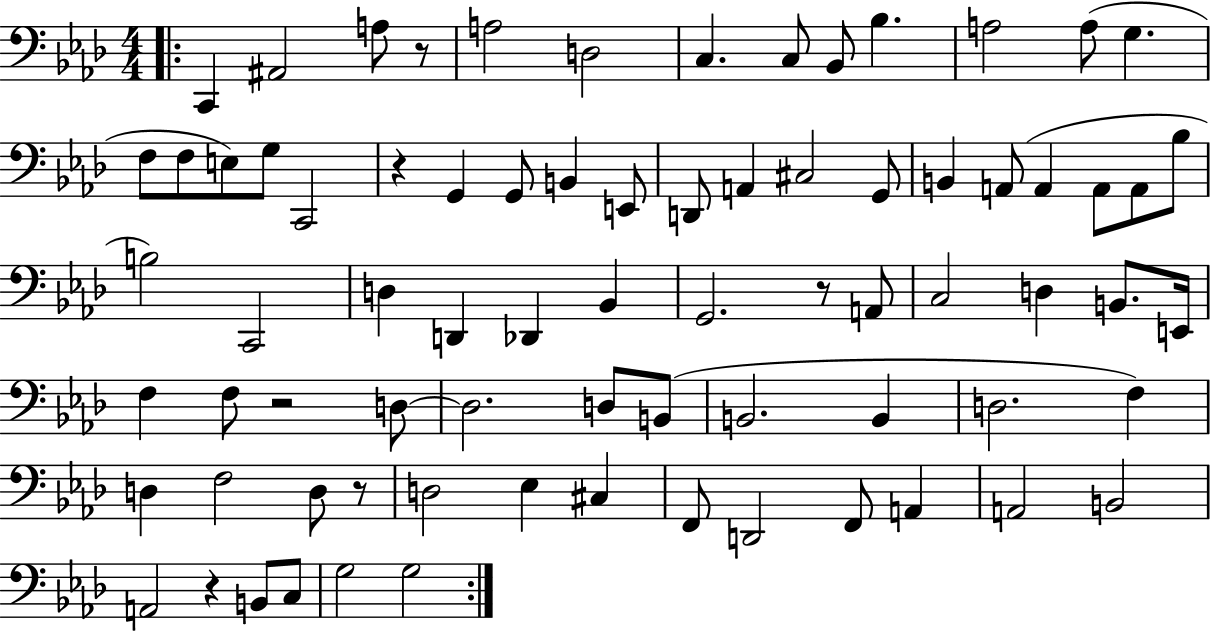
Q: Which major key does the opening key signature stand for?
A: Ab major